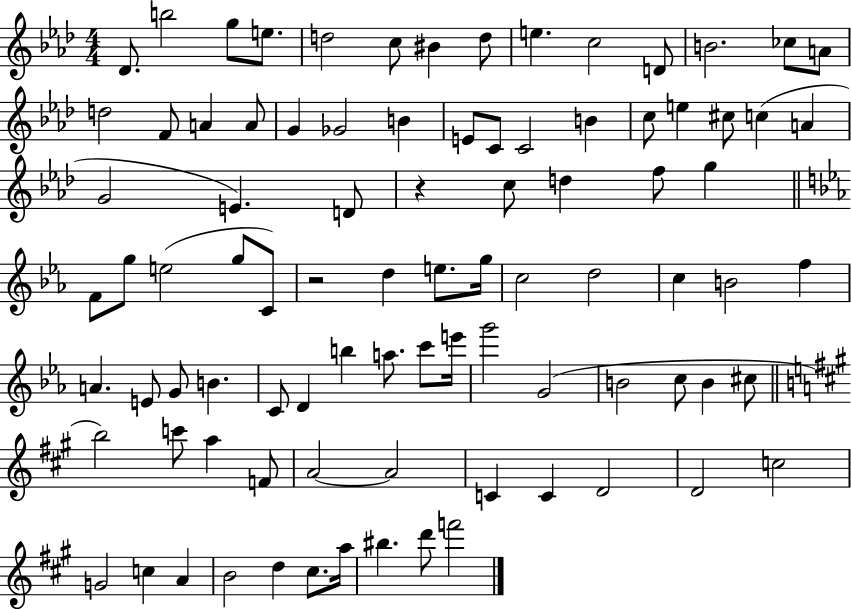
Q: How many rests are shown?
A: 2